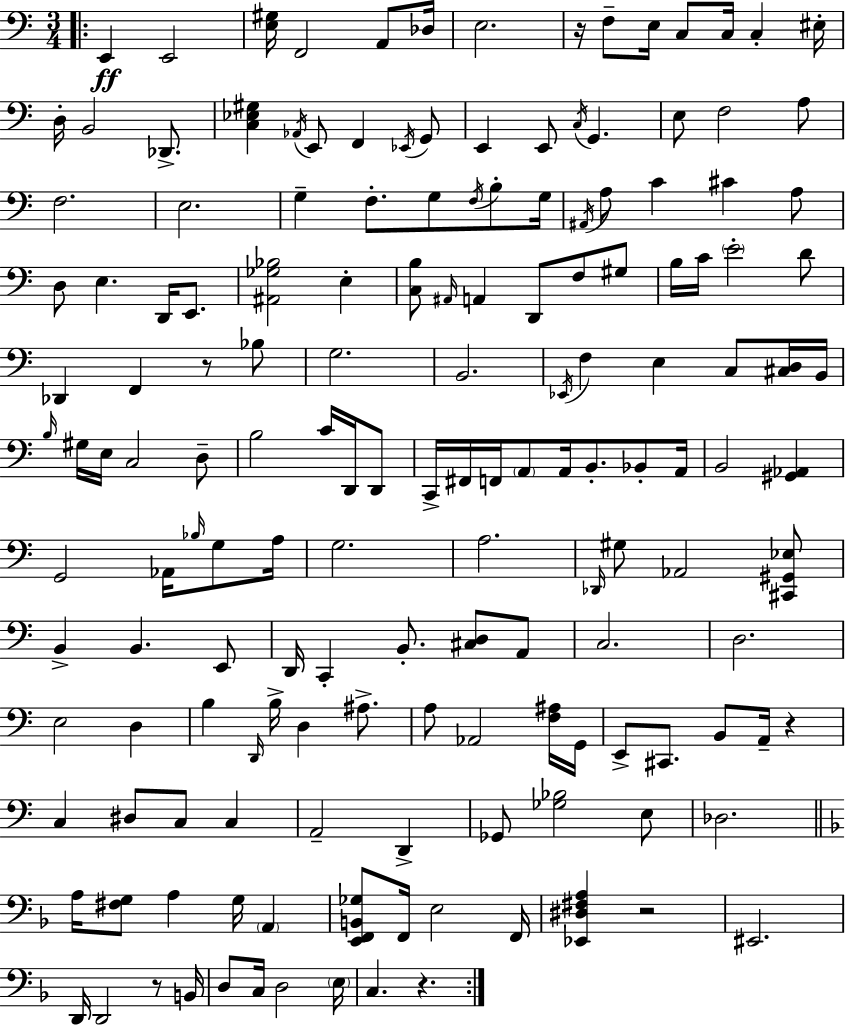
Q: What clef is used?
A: bass